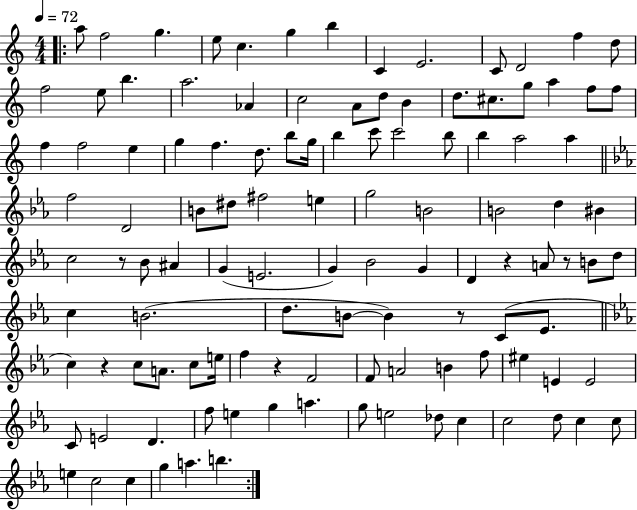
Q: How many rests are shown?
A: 6